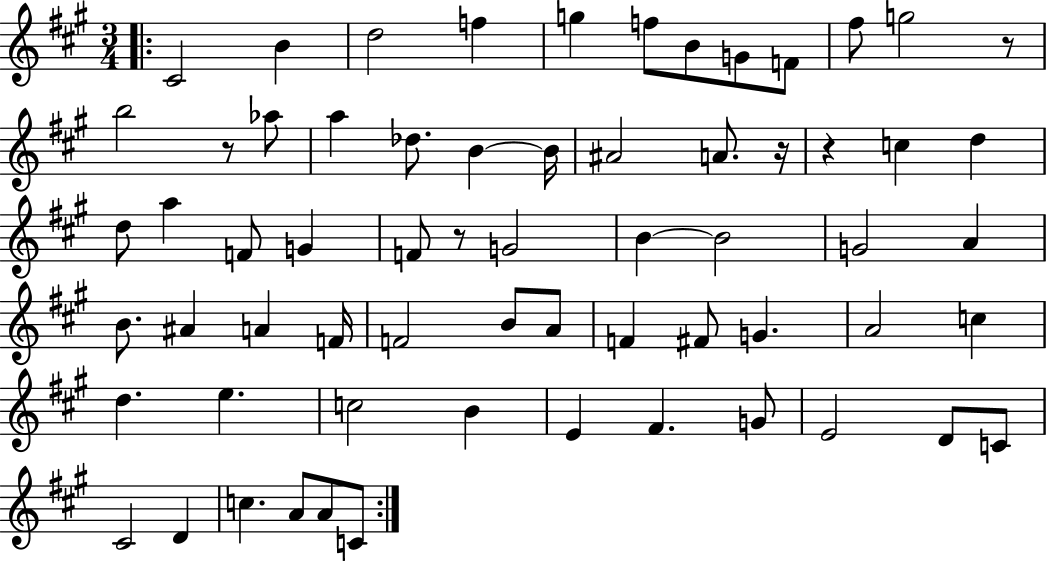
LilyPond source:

{
  \clef treble
  \numericTimeSignature
  \time 3/4
  \key a \major
  \repeat volta 2 { \bar ".|:" cis'2 b'4 | d''2 f''4 | g''4 f''8 b'8 g'8 f'8 | fis''8 g''2 r8 | \break b''2 r8 aes''8 | a''4 des''8. b'4~ b'16 | ais'2 a'8. r16 | r4 c''4 d''4 | \break d''8 a''4 f'8 g'4 | f'8 r8 g'2 | b'4~ b'2 | g'2 a'4 | \break b'8. ais'4 a'4 f'16 | f'2 b'8 a'8 | f'4 fis'8 g'4. | a'2 c''4 | \break d''4. e''4. | c''2 b'4 | e'4 fis'4. g'8 | e'2 d'8 c'8 | \break cis'2 d'4 | c''4. a'8 a'8 c'8 | }
}